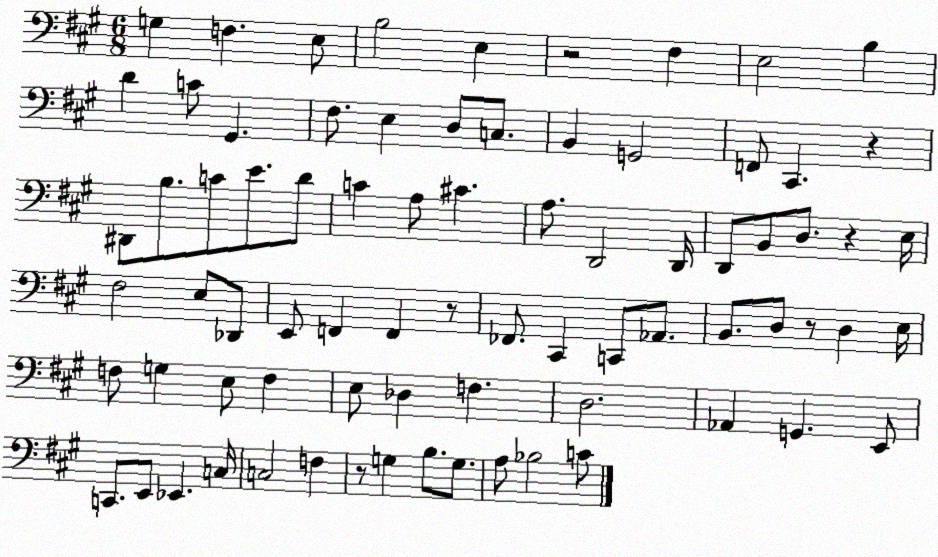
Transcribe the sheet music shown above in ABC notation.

X:1
T:
M:6/8
L:1/8
K:A clef=bass
=G,2 =F,3 E, | B,4 E,2 | z4 F,2 | E,4 B,2 |
D2 =C G,,3 | F,3/2 E,2 D, =C,3/2 | B,,2 =G,,4 | =F,, C,,3 z2 |
^D,, B,3/2 =C E3/2 =D | =C2 A, ^C3 | A,3/2 D,,4 D,,/2 | D,, B,, D,3/2 z2 E,/2 |
F,4 E, _D,, | E,, =F,,2 =F,,2 z | _F,,3/2 C,,2 =C,, _A,,3/2 | B,,3/2 D, z D,2 E,/2 |
=F, =G,2 E, =F,2 | E, _D,2 =F,3 | D,6 | _A,,2 =G,,3 E,, |
=C,,3/2 E,, _E,,3 =C,/2 | =C,4 =F,2 | z =G,2 B,3/2 =G,3/2 | A, _B,4 =C |]